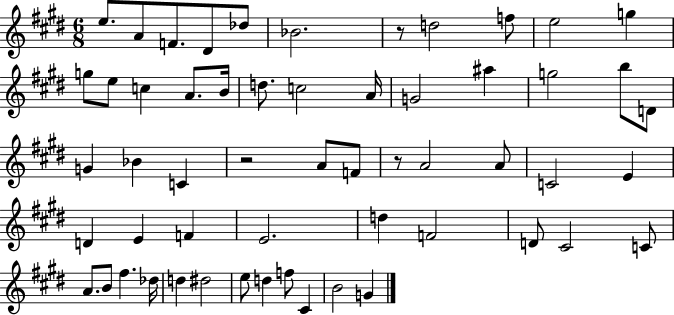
E5/e. A4/e F4/e. D#4/e Db5/e Bb4/h. R/e D5/h F5/e E5/h G5/q G5/e E5/e C5/q A4/e. B4/s D5/e. C5/h A4/s G4/h A#5/q G5/h B5/e D4/e G4/q Bb4/q C4/q R/h A4/e F4/e R/e A4/h A4/e C4/h E4/q D4/q E4/q F4/q E4/h. D5/q F4/h D4/e C#4/h C4/e A4/e. B4/e F#5/q. Db5/s D5/q D#5/h E5/e D5/q F5/e C#4/q B4/h G4/q